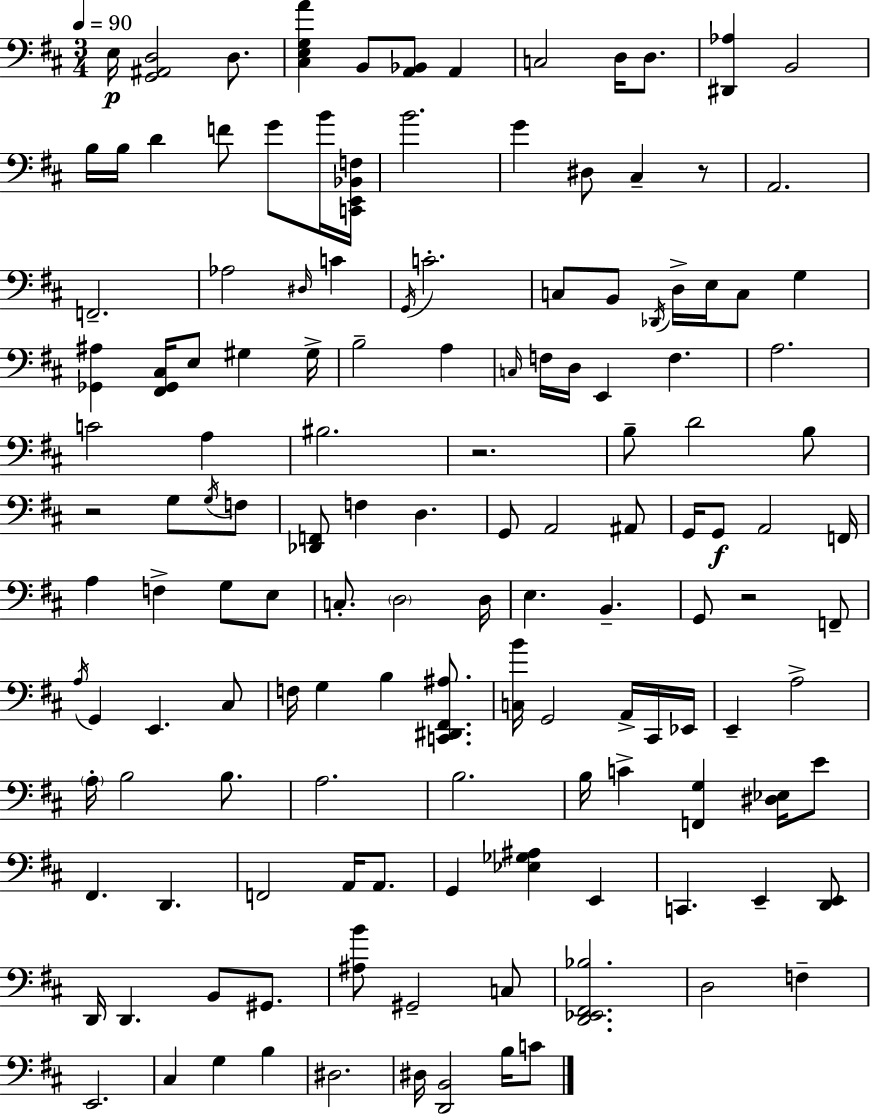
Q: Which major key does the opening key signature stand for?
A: D major